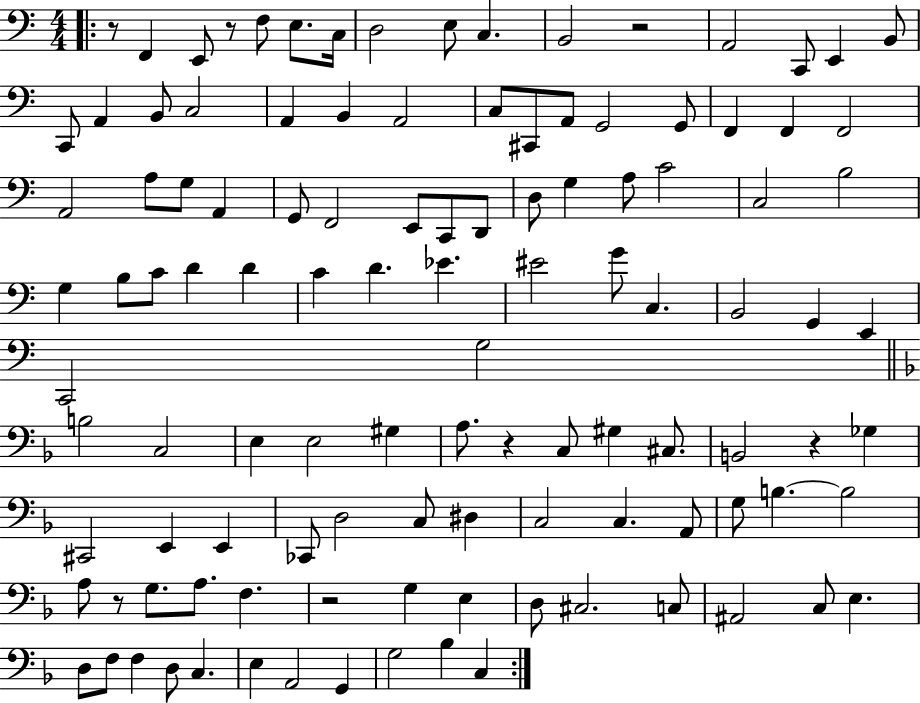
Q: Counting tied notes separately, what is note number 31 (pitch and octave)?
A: G3